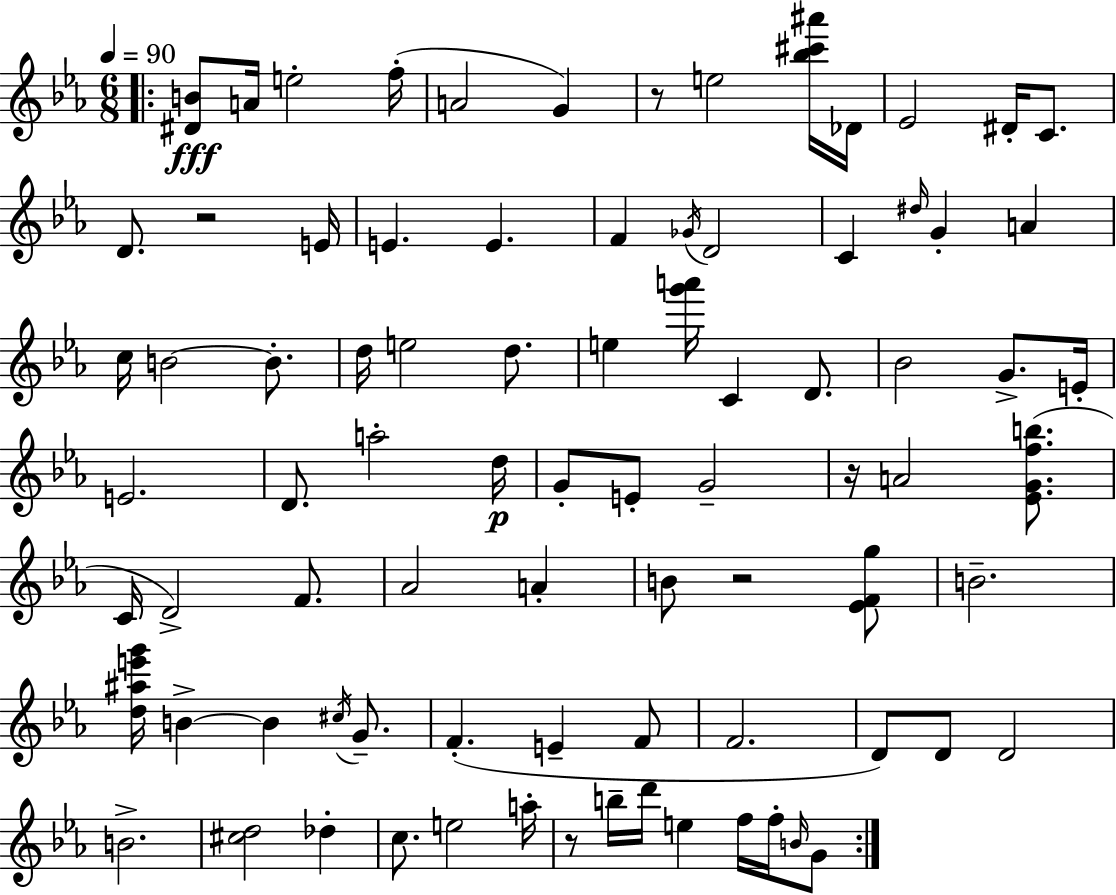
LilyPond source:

{
  \clef treble
  \numericTimeSignature
  \time 6/8
  \key c \minor
  \tempo 4 = 90
  \repeat volta 2 { \bar ".|:" <dis' b'>8\fff a'16 e''2-. f''16-.( | a'2 g'4) | r8 e''2 <bes'' cis''' ais'''>16 des'16 | ees'2 dis'16-. c'8. | \break d'8. r2 e'16 | e'4. e'4. | f'4 \acciaccatura { ges'16 } d'2 | c'4 \grace { dis''16 } g'4-. a'4 | \break c''16 b'2~ b'8.-. | d''16 e''2 d''8. | e''4 <g''' a'''>16 c'4 d'8. | bes'2 g'8.-> e'16-. | \break e'2. | d'8. a''2-. d''16\p | g'8-. e'8-. g'2-- | r16 a'2 <ees' g' f'' b''>8.( | \break c'16 d'2->) f'8. | aes'2 a'4-. | b'8 r2 <ees' f' g''>8 | b'2.-- | \break <d'' ais'' e''' g'''>16 b'4->~ b'4 \acciaccatura { cis''16 } g'8.-- | f'4.-.( e'4-- f'8 | f'2. | d'8) d'8 d'2 | \break b'2.-> | <cis'' d''>2 des''4-. | c''8. e''2 a''16-. | r8 b''16-- d'''16 e''4 f''16 f''16-. \grace { b'16 } g'8 | \break }
}